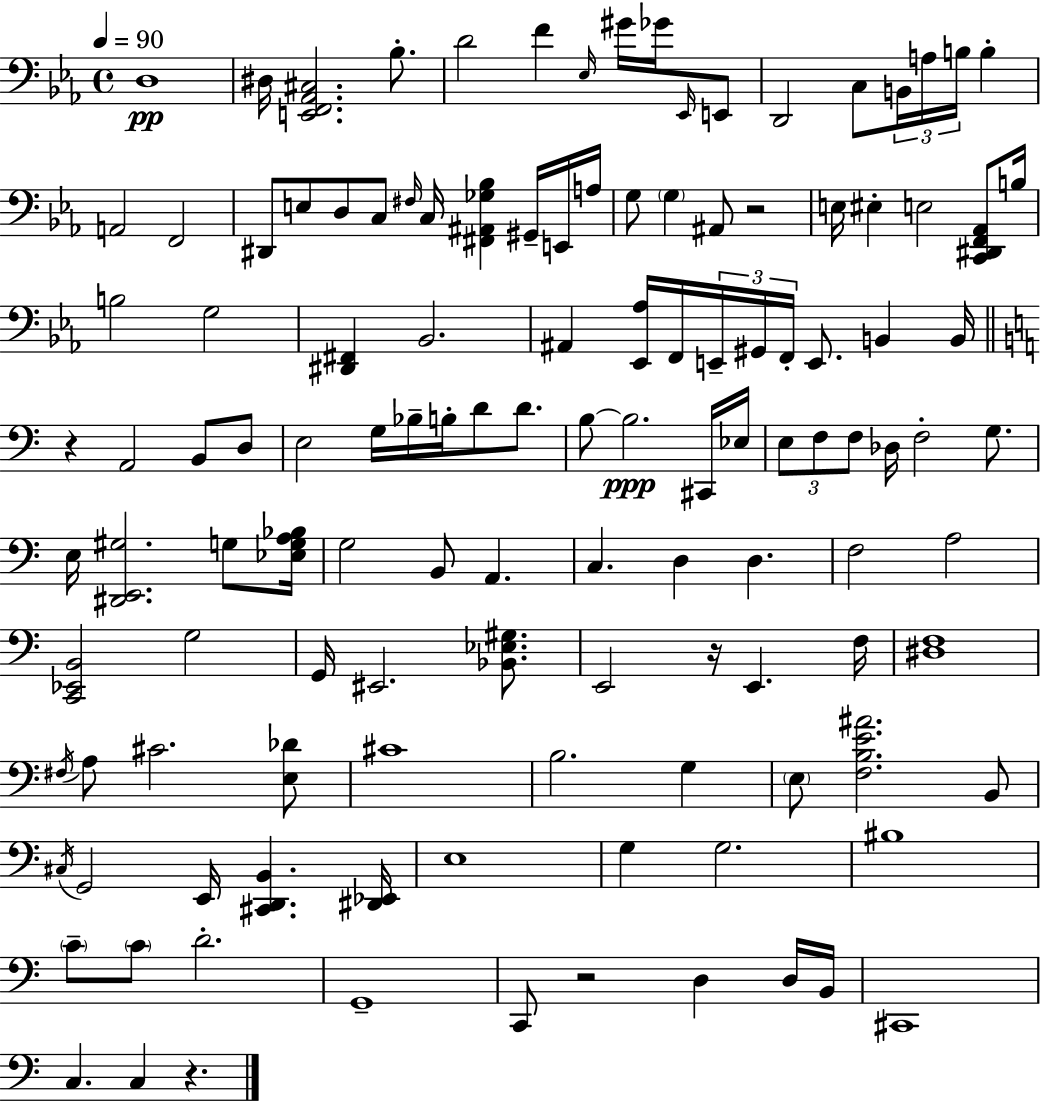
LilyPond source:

{
  \clef bass
  \time 4/4
  \defaultTimeSignature
  \key ees \major
  \tempo 4 = 90
  d1\pp | dis16 <e, f, aes, cis>2. bes8.-. | d'2 f'4 \grace { ees16 } gis'16 ges'16 \grace { ees,16 } e,8 | d,2 c8 \tuplet 3/2 { b,16 a16 b16 } b4-. | \break a,2 f,2 | dis,8 e8 d8 c8 \grace { fis16 } c16 <fis, ais, ges bes>4 gis,16-- e,16 a16 | g8 \parenthesize g4 ais,8 r2 | e16 eis4-. e2 <c, dis, f, aes,>8 b16 | \break b2 g2 | <dis, fis,>4 bes,2. | ais,4 <ees, aes>16 f,16 \tuplet 3/2 { e,16-- gis,16 f,16-. } e,8. b,4 b,16 | \bar "||" \break \key c \major r4 a,2 b,8 d8 | e2 g16 bes16-- b16-. d'8 d'8. | b8~ b2.\ppp cis,16 ees16 | \tuplet 3/2 { e8 f8 f8 } des16 f2-. g8. | \break e16 <dis, e, gis>2. g8 <ees g a bes>16 | g2 b,8 a,4. | c4. d4 d4. | f2 a2 | \break <c, ees, b,>2 g2 | g,16 eis,2. <bes, ees gis>8. | e,2 r16 e,4. f16 | <dis f>1 | \break \acciaccatura { fis16 } a8 cis'2. <e des'>8 | cis'1 | b2. g4 | \parenthesize e8 <f b e' ais'>2. b,8 | \break \acciaccatura { cis16 } g,2 e,16 <cis, d, b,>4. <dis, ees,>16 | e1 | g4 g2. | bis1 | \break \parenthesize c'8-- \parenthesize c'8 d'2.-. | g,1-- | c,8 r2 d4 d16 b,16 | cis,1 | \break c4. c4 r4. | \bar "|."
}